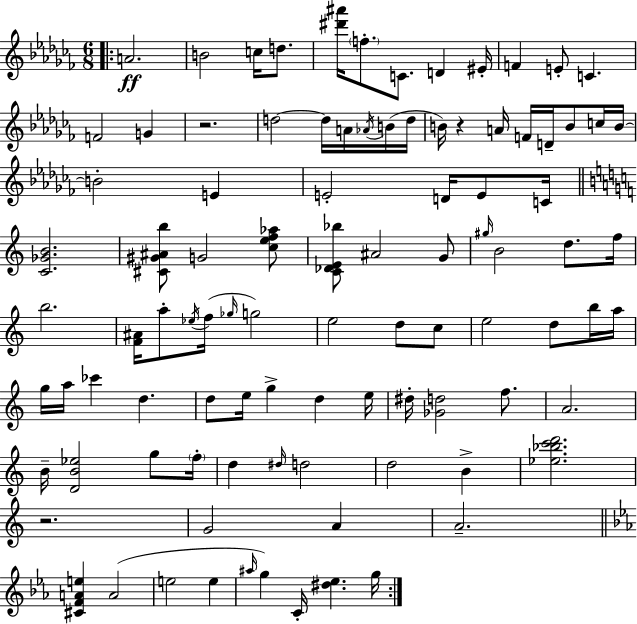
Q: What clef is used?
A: treble